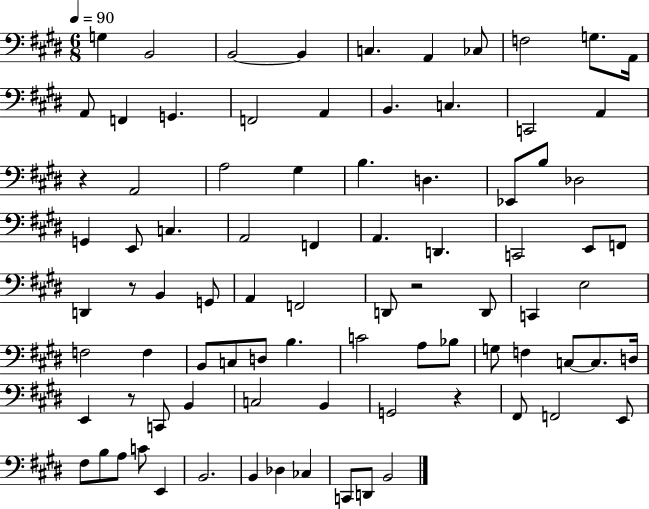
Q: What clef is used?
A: bass